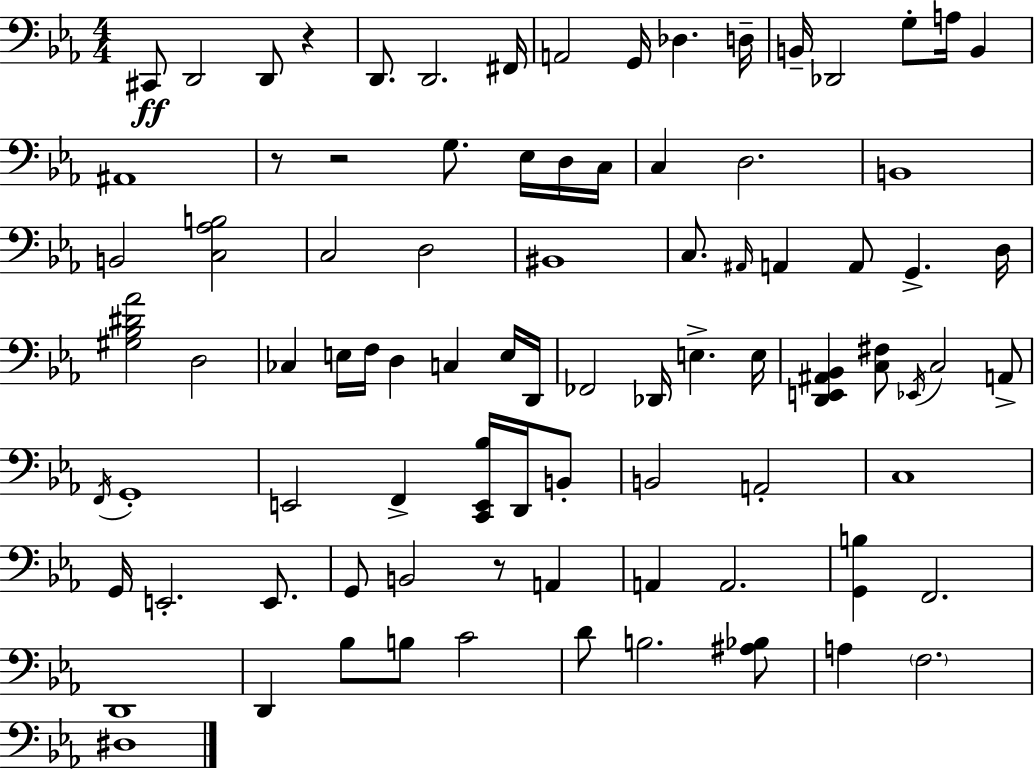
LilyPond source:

{
  \clef bass
  \numericTimeSignature
  \time 4/4
  \key c \minor
  cis,8\ff d,2 d,8 r4 | d,8. d,2. fis,16 | a,2 g,16 des4. d16-- | b,16-- des,2 g8-. a16 b,4 | \break ais,1 | r8 r2 g8. ees16 d16 c16 | c4 d2. | b,1 | \break b,2 <c aes b>2 | c2 d2 | bis,1 | c8. \grace { ais,16 } a,4 a,8 g,4.-> d16 | \break <gis bes dis' aes'>2 d2 | ces4 e16 f16 d4 c4 e16 d,16 | fes,2 des,16 e4.-> e16 | <d, e, ais, bes,>4 <c fis>8 \acciaccatura { ees,16 } c2 a,8-> | \break \acciaccatura { f,16 } g,1-. | e,2 f,4-> <c, e, bes>16 d,16 b,8-. | b,2 a,2-. | c1 | \break g,16 e,2.-. e,8. | g,8 b,2 r8 a,4 | a,4 a,2. | <g, b>4 f,2. | \break d,1 | d,4 bes8 b8 c'2 | d'8 b2. <ais bes>8 | a4 \parenthesize f2. | \break dis1 | \bar "|."
}